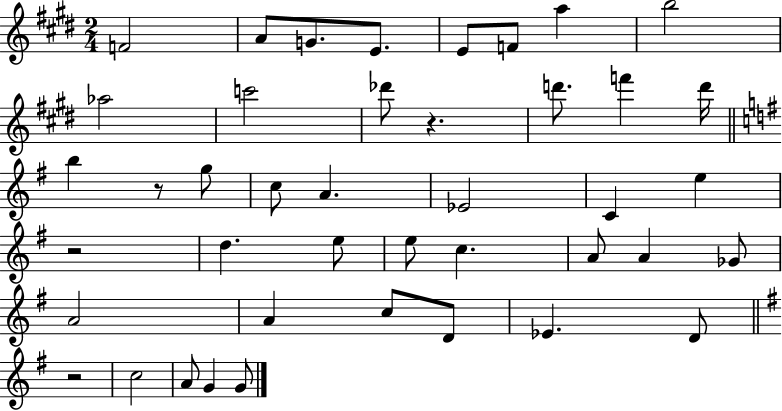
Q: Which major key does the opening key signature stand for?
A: E major